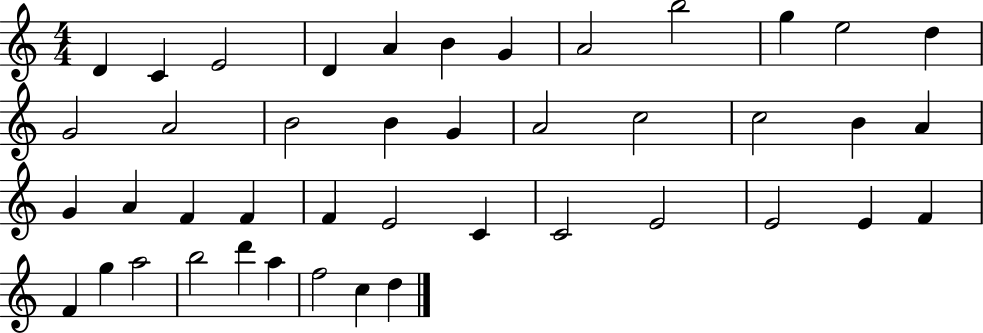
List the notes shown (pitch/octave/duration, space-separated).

D4/q C4/q E4/h D4/q A4/q B4/q G4/q A4/h B5/h G5/q E5/h D5/q G4/h A4/h B4/h B4/q G4/q A4/h C5/h C5/h B4/q A4/q G4/q A4/q F4/q F4/q F4/q E4/h C4/q C4/h E4/h E4/h E4/q F4/q F4/q G5/q A5/h B5/h D6/q A5/q F5/h C5/q D5/q